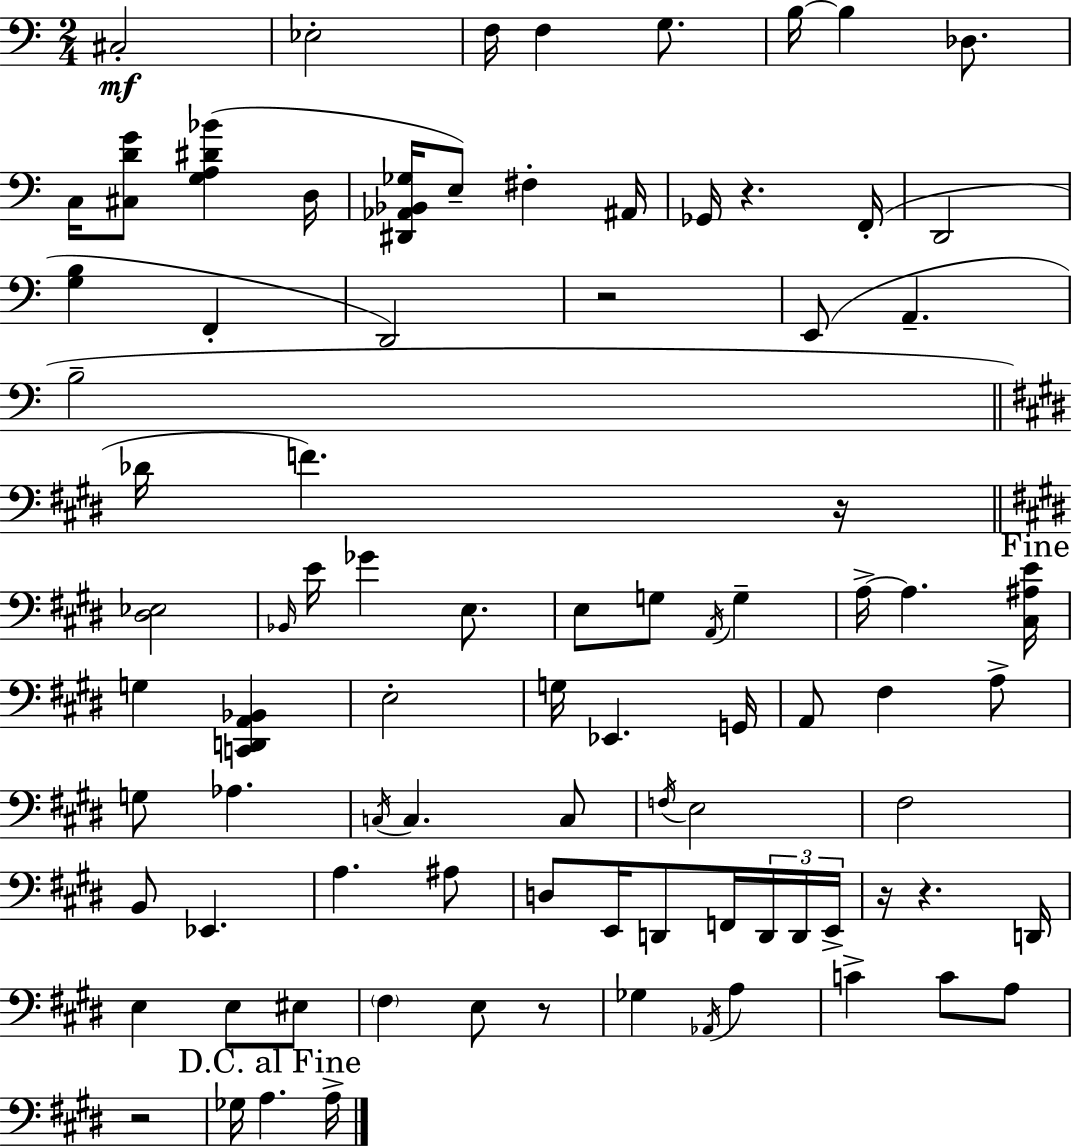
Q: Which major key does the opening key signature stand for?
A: C major